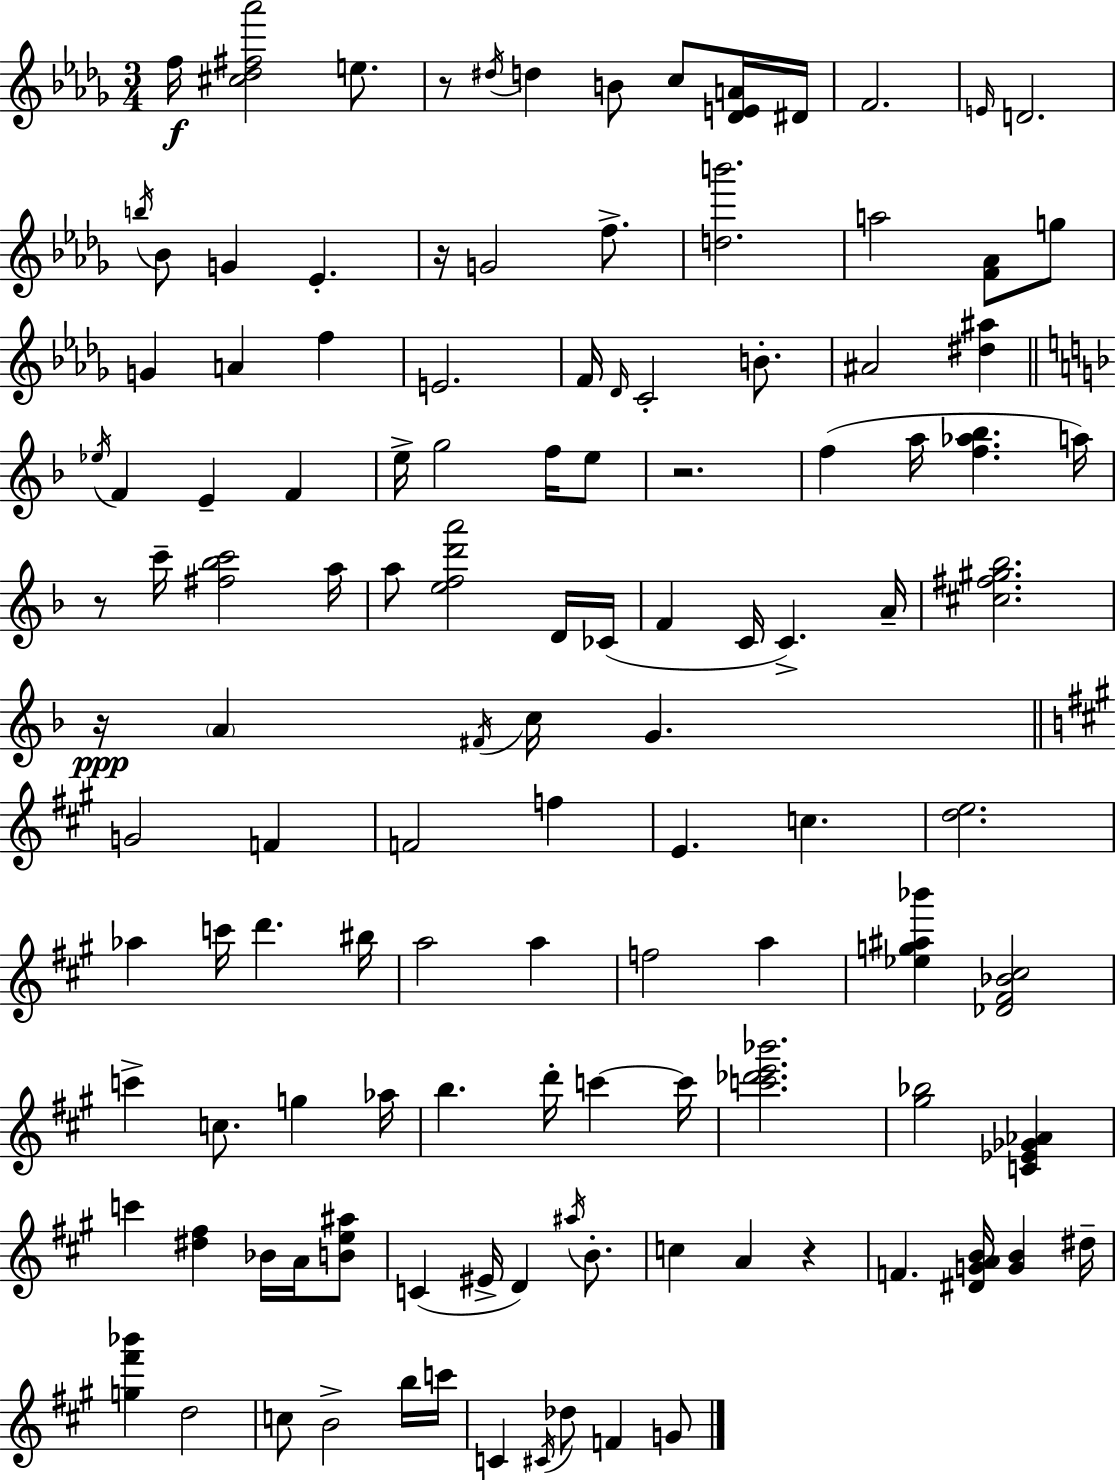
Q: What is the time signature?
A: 3/4